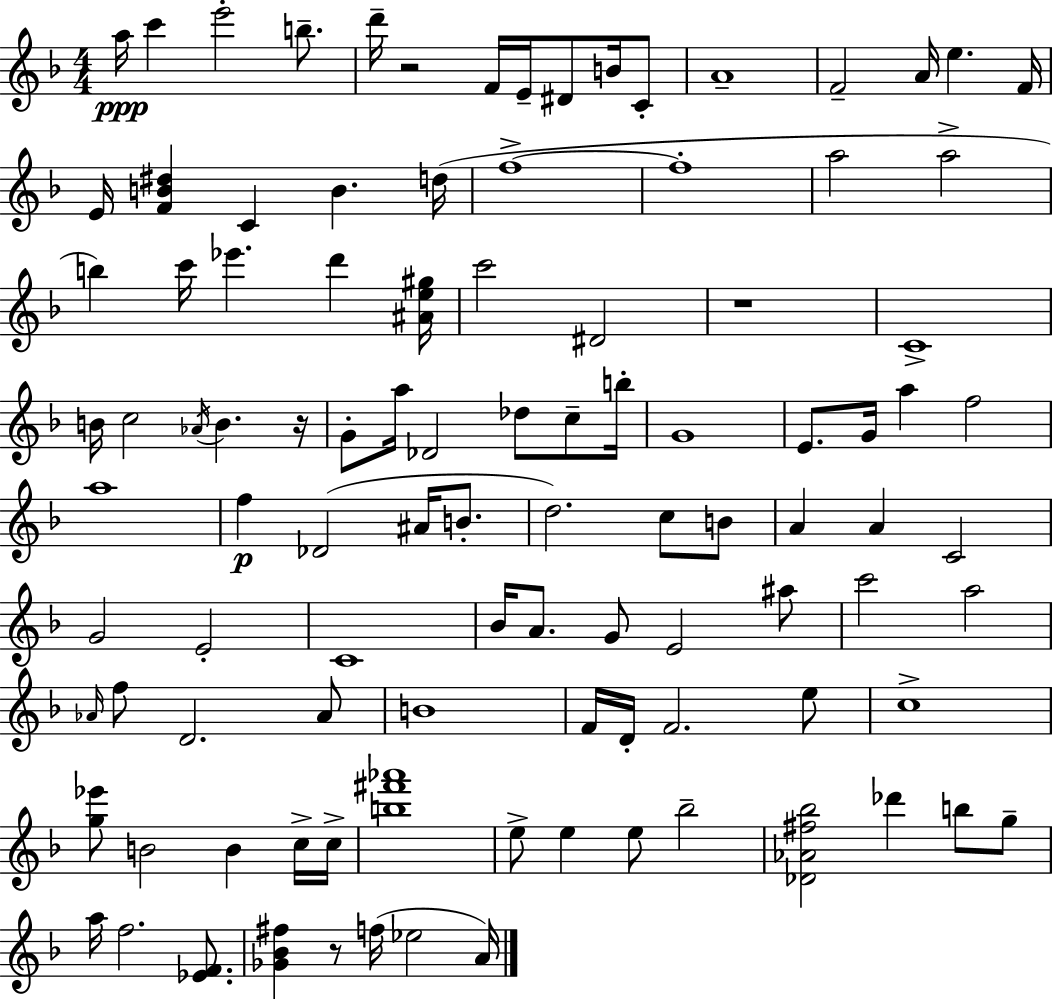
A5/s C6/q E6/h B5/e. D6/s R/h F4/s E4/s D#4/e B4/s C4/e A4/w F4/h A4/s E5/q. F4/s E4/s [F4,B4,D#5]/q C4/q B4/q. D5/s F5/w F5/w A5/h A5/h B5/q C6/s Eb6/q. D6/q [A#4,E5,G#5]/s C6/h D#4/h R/w C4/w B4/s C5/h {Ab4/s} B4/q. R/s G4/e A5/s Db4/h Db5/e C5/e B5/s G4/w E4/e. G4/s A5/q F5/h A5/w F5/q Db4/h A#4/s B4/e. D5/h. C5/e B4/e A4/q A4/q C4/h G4/h E4/h C4/w Bb4/s A4/e. G4/e E4/h A#5/e C6/h A5/h {Ab4/s} F5/e D4/h. Ab4/e B4/w F4/s D4/s F4/h. E5/e C5/w [G5,Eb6]/e B4/h B4/q C5/s C5/s [B5,F#6,Ab6]/w E5/e E5/q E5/e Bb5/h [Db4,Ab4,F#5,Bb5]/h Db6/q B5/e G5/e A5/s F5/h. [Eb4,F4]/e. [Gb4,Bb4,F#5]/q R/e F5/s Eb5/h A4/s